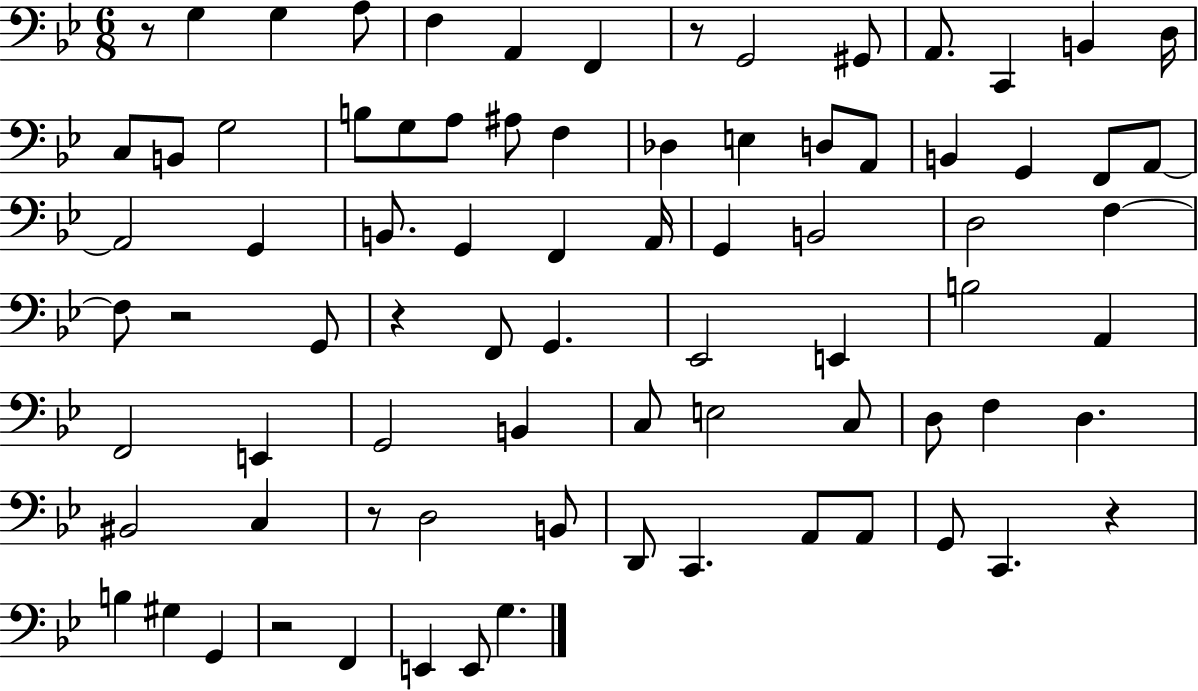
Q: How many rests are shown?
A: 7